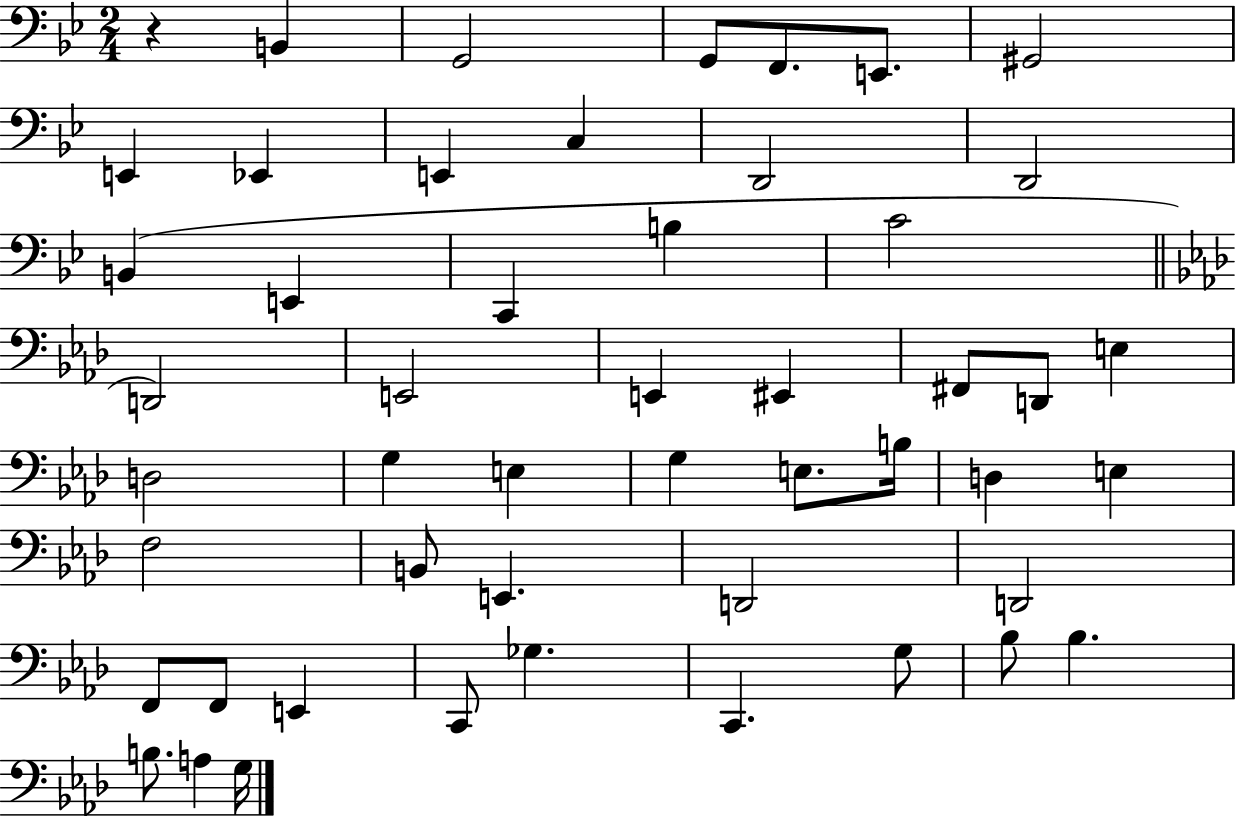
{
  \clef bass
  \numericTimeSignature
  \time 2/4
  \key bes \major
  r4 b,4 | g,2 | g,8 f,8. e,8. | gis,2 | \break e,4 ees,4 | e,4 c4 | d,2 | d,2 | \break b,4( e,4 | c,4 b4 | c'2 | \bar "||" \break \key f \minor d,2) | e,2 | e,4 eis,4 | fis,8 d,8 e4 | \break d2 | g4 e4 | g4 e8. b16 | d4 e4 | \break f2 | b,8 e,4. | d,2 | d,2 | \break f,8 f,8 e,4 | c,8 ges4. | c,4. g8 | bes8 bes4. | \break b8. a4 g16 | \bar "|."
}